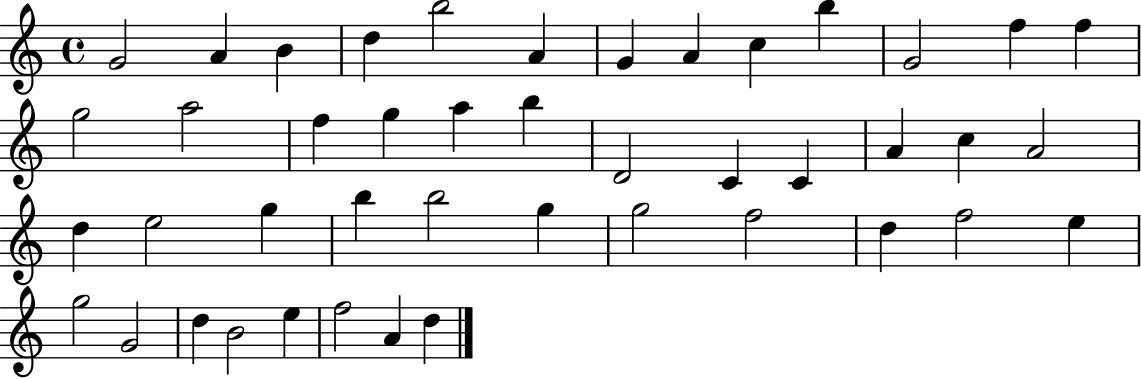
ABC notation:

X:1
T:
M:C
L:1/8
K:C
G4 A2 B2 | d2 b4 A2 | G2 A2 c2 b2 | G4 f2 f2 |
g4 a4 | f2 g2 a2 b2 | D4 C2 C2 | A2 c2 A4 |
d2 e4 g2 | b2 b4 g2 | g4 f4 | d2 f4 e2 |
g4 G4 | d2 B4 e2 | f4 A2 d2 |]